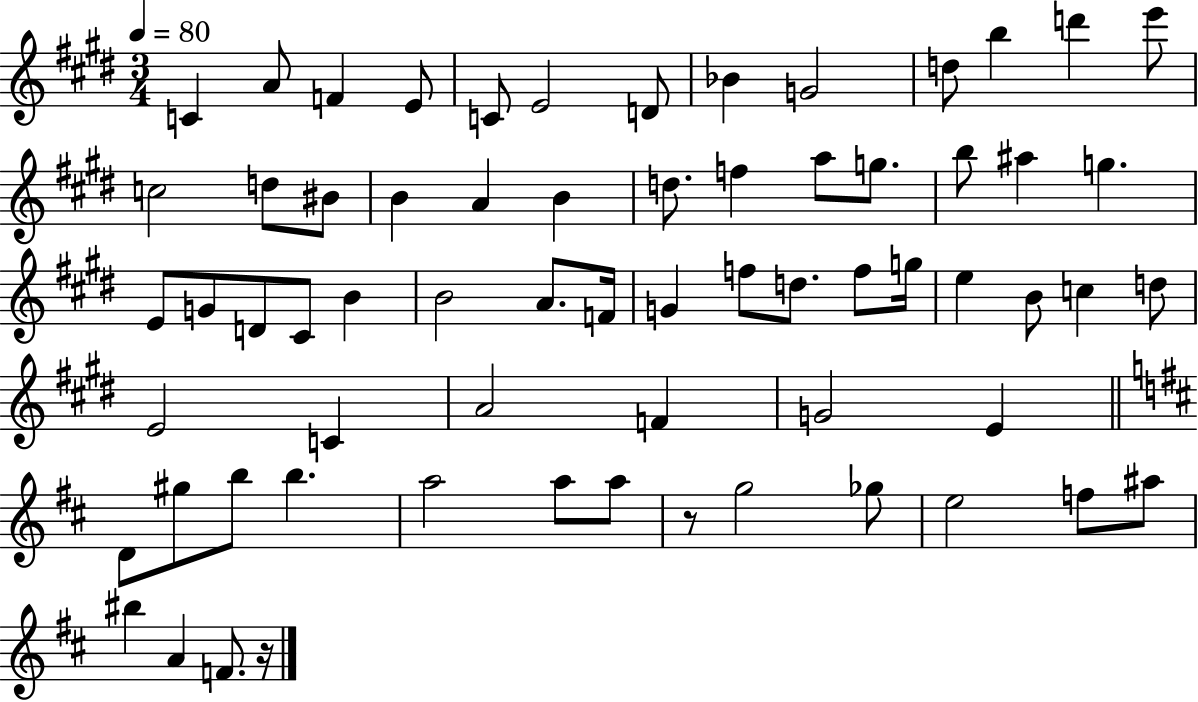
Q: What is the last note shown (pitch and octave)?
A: F4